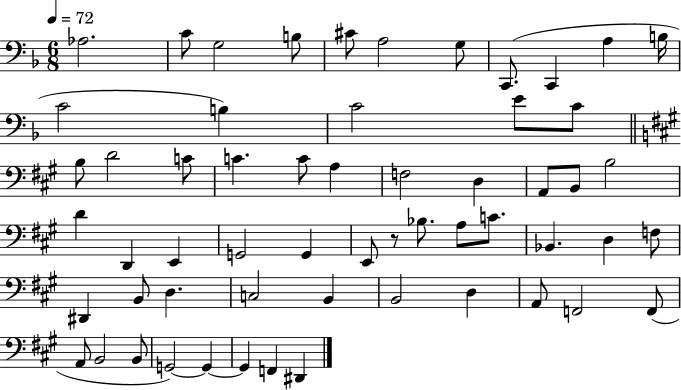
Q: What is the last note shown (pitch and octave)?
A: D#2